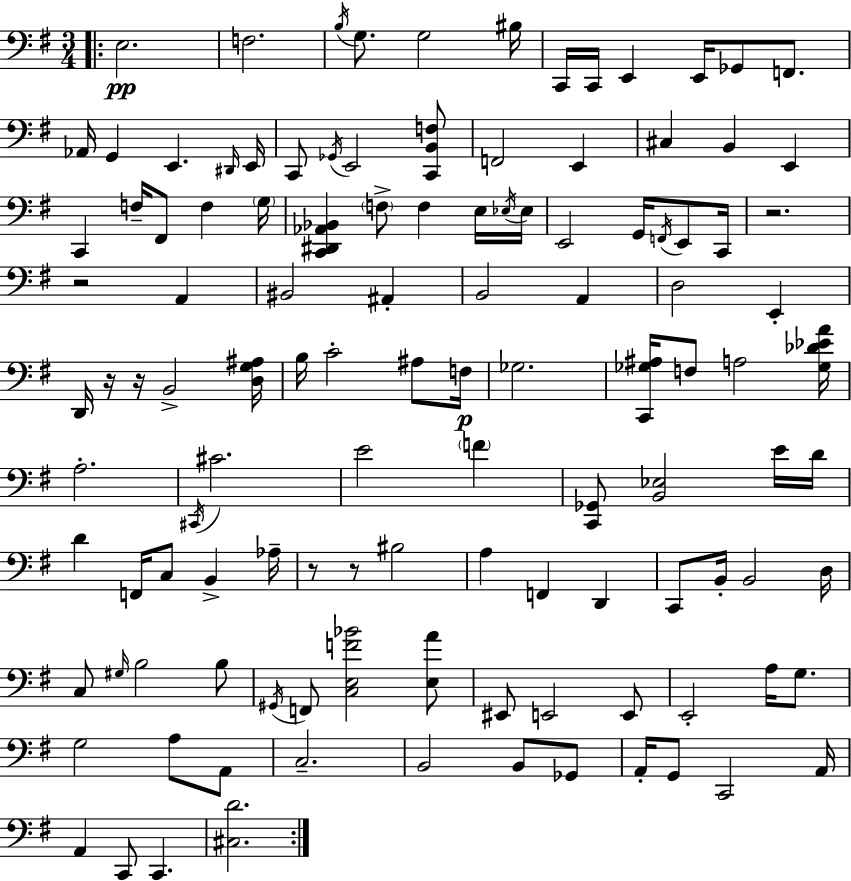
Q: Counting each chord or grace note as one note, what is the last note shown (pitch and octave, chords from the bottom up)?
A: [C#3,D4]